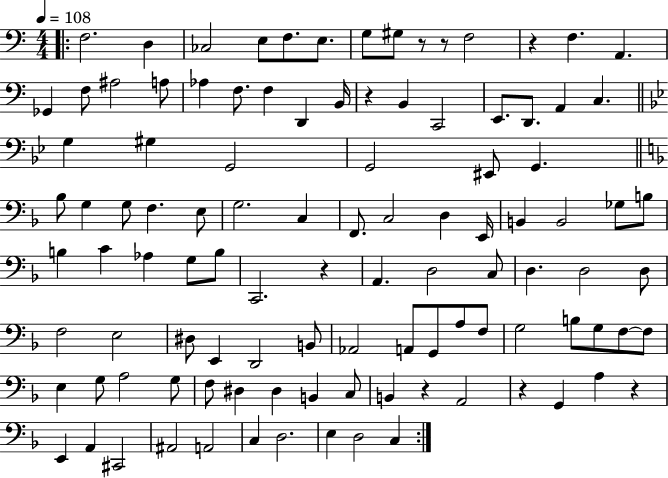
X:1
T:
M:4/4
L:1/8
Q:1/4=108
K:C clef=bass
|: F,6 D,2 | _C,4 E, F,3/2 E,3/2 | G, ^G, z z F,4 | z2 F,3 A,,3 |
_G,,2 F, ^A,4 =A, | _A,2 F,3/2 F,2 D,,2 B,,/2 | z2 B,,2 C,,4 | E,,3/2 D,,3/2 A,,2 C,3 ||
K:Bb clef=bass
G,2 ^G,2 =G,,4 | G,,4 ^E,, G,,3 ||
K:F clef=bass
B, G,2 G, F,3 E, | G,6 C,2 | F,,3/2 C,4 D,2 E,,/2 | =B,,2 =B,,4 _G, =B, |
=B,2 C2 _A,2 G, =B, | C,,6 z2 | A,,3 D,4 C, | D,3 D,4 D, |
F,4 E,4 | ^D, E,,2 =D,,4 =B,, | _A,,4 =A,, G,, =A, F, | G,4 =B, G, F,- F, |
E,2 G, A,4 G, | F, ^D,2 ^D,2 =B,,2 C, | =B,,2 z2 A,,4 | z2 G,,2 A,2 z2 |
E,,2 A,,2 ^C,,4 | ^A,,4 =A,,4 | C,2 D,6 | E,2 D,4 C,2 :|